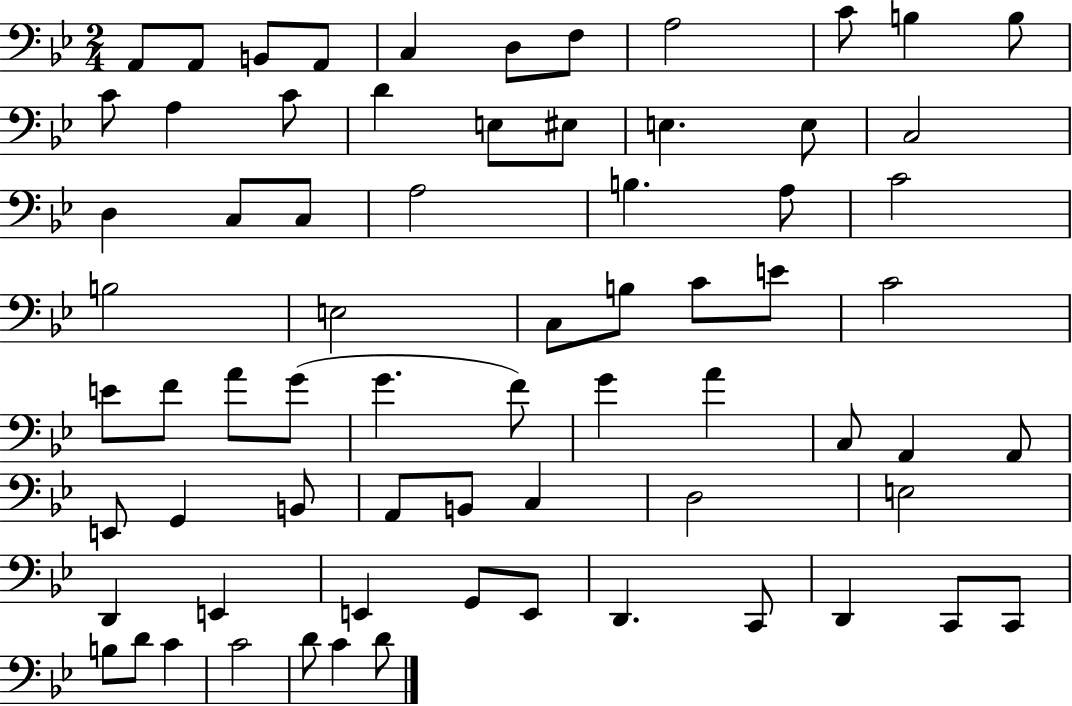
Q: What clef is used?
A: bass